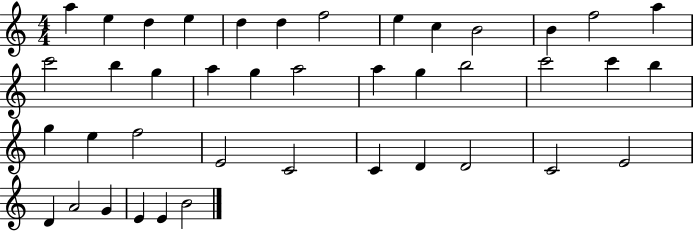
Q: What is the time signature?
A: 4/4